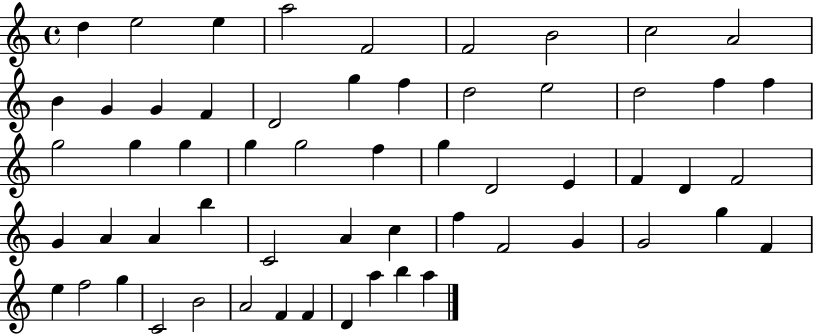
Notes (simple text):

D5/q E5/h E5/q A5/h F4/h F4/h B4/h C5/h A4/h B4/q G4/q G4/q F4/q D4/h G5/q F5/q D5/h E5/h D5/h F5/q F5/q G5/h G5/q G5/q G5/q G5/h F5/q G5/q D4/h E4/q F4/q D4/q F4/h G4/q A4/q A4/q B5/q C4/h A4/q C5/q F5/q F4/h G4/q G4/h G5/q F4/q E5/q F5/h G5/q C4/h B4/h A4/h F4/q F4/q D4/q A5/q B5/q A5/q